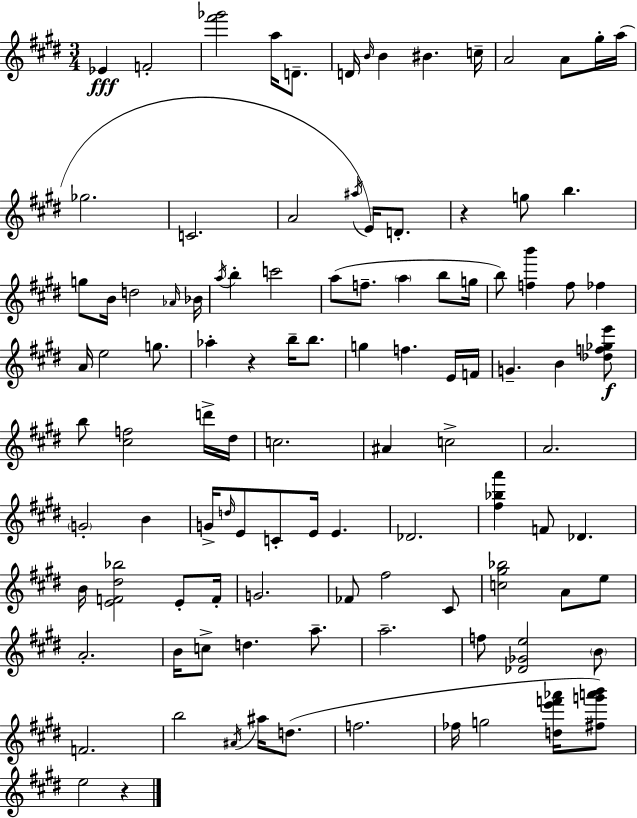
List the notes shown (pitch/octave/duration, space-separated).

Eb4/q F4/h [F#6,Gb6]/h A5/s D4/e. D4/s {B4/s} B4/q B#4/q. C5/s A4/h A4/e G#5/s A5/s Gb5/h. C4/h. A4/h {A#5/s} E4/s D4/e. R/q G5/e B5/q. G5/e B4/s D5/h {Ab4/s} Bb4/s {A5/s} B5/q C6/h A5/e F5/e. A5/q B5/e G5/s B5/e [F5,B6]/q F5/e Fb5/q A4/s E5/h G5/e. Ab5/q R/q B5/s B5/e. G5/q F5/q. E4/s F4/s G4/q. B4/q [Db5,F5,Gb5,E6]/e B5/e [C#5,F5]/h D6/s D#5/s C5/h. A#4/q C5/h A4/h. G4/h B4/q G4/s {D5/s} E4/e C4/e E4/s E4/q. Db4/h. [F#5,Bb5,A6]/q F4/e Db4/q. B4/s [E4,F4,D#5,Bb5]/h E4/e F4/s G4/h. Fb4/e F#5/h C#4/e [C5,G#5,Bb5]/h A4/e E5/e A4/h. B4/s C5/e D5/q. A5/e. A5/h. F5/e [Db4,Gb4,E5]/h B4/e F4/h. B5/h {A#4/s} A#5/s D5/e. F5/h. Fb5/s G5/h [D5,E6,F6,Ab6]/s [F#5,G6,A6,B6]/e E5/h R/q